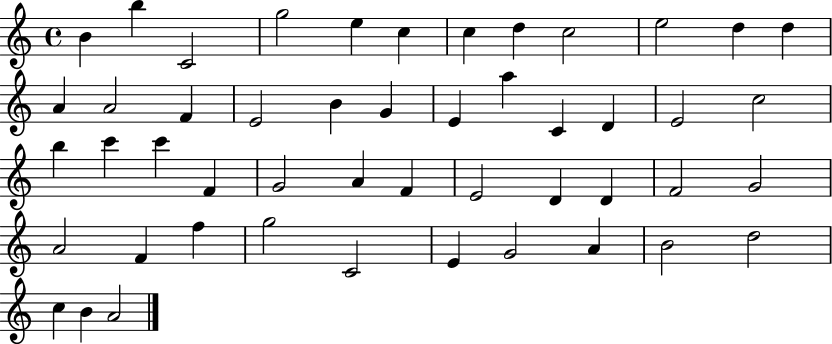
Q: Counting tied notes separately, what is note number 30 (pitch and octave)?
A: A4